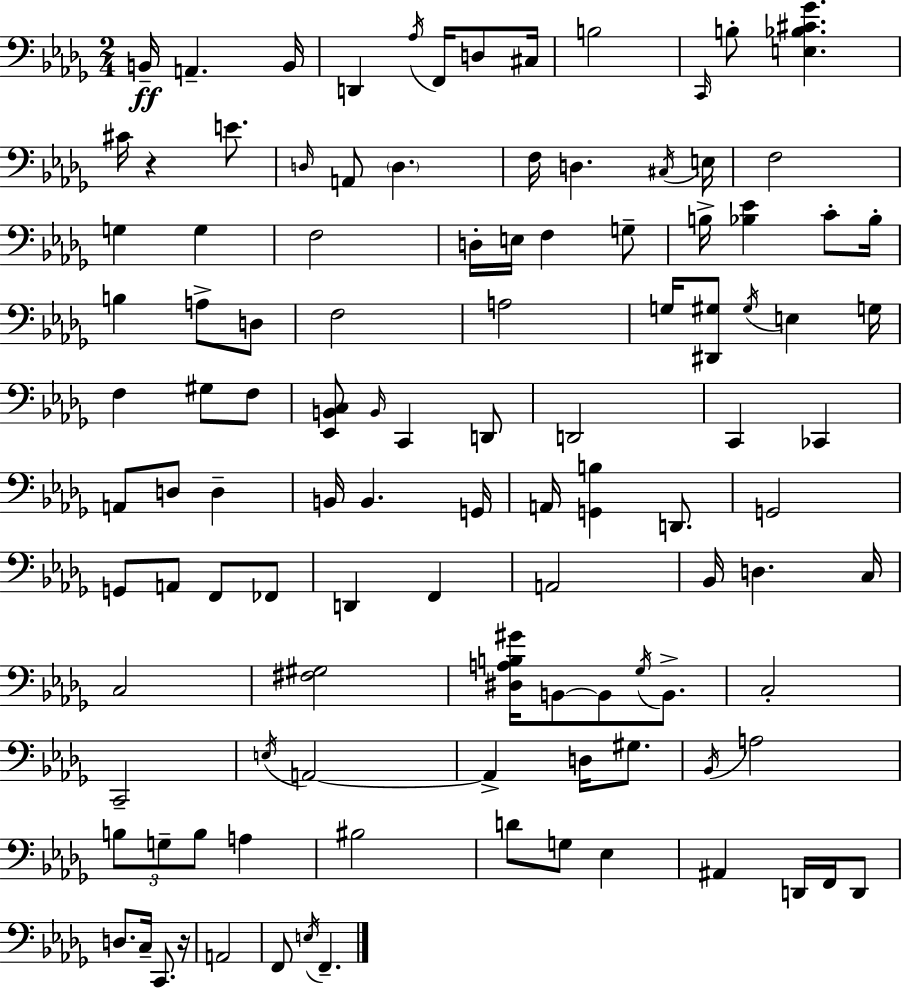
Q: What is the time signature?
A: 2/4